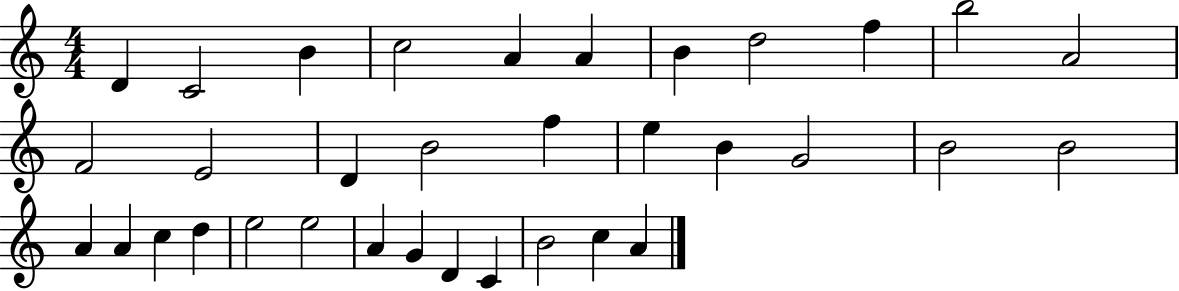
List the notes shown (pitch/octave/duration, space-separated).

D4/q C4/h B4/q C5/h A4/q A4/q B4/q D5/h F5/q B5/h A4/h F4/h E4/h D4/q B4/h F5/q E5/q B4/q G4/h B4/h B4/h A4/q A4/q C5/q D5/q E5/h E5/h A4/q G4/q D4/q C4/q B4/h C5/q A4/q